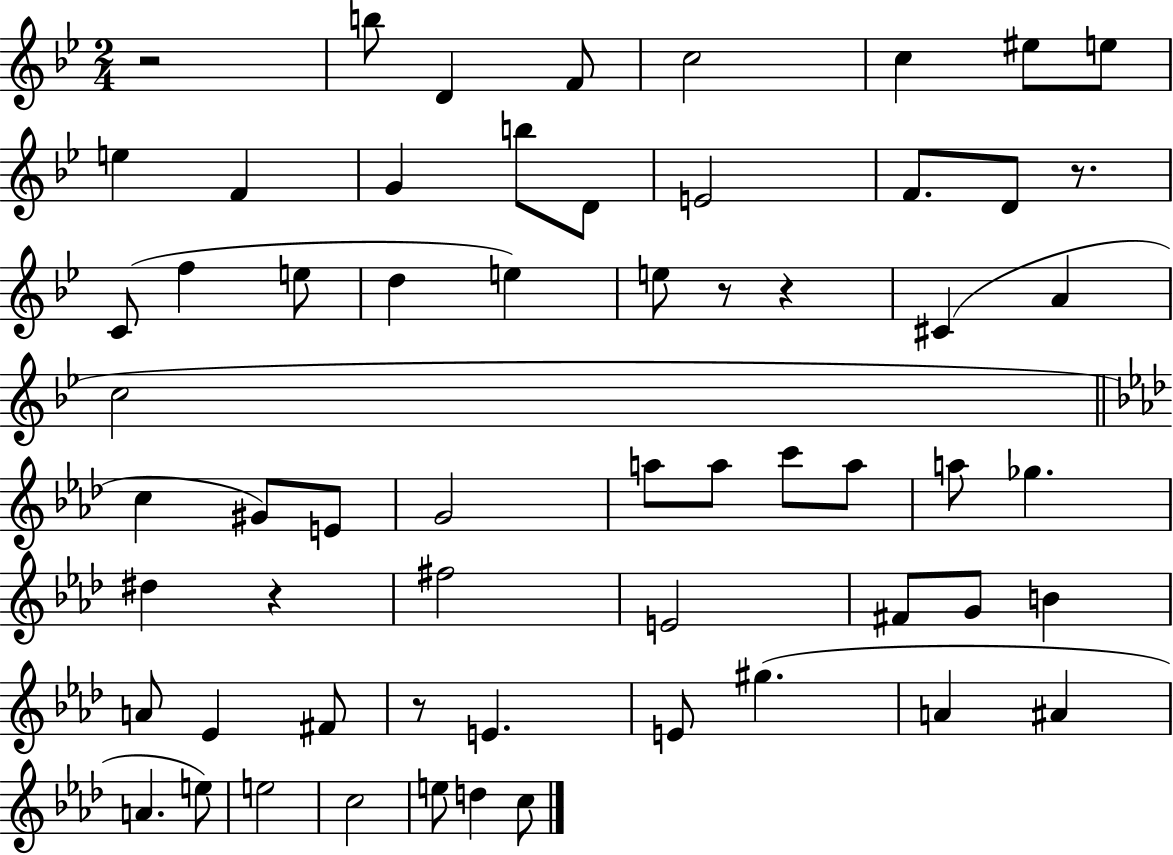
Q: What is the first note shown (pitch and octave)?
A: B5